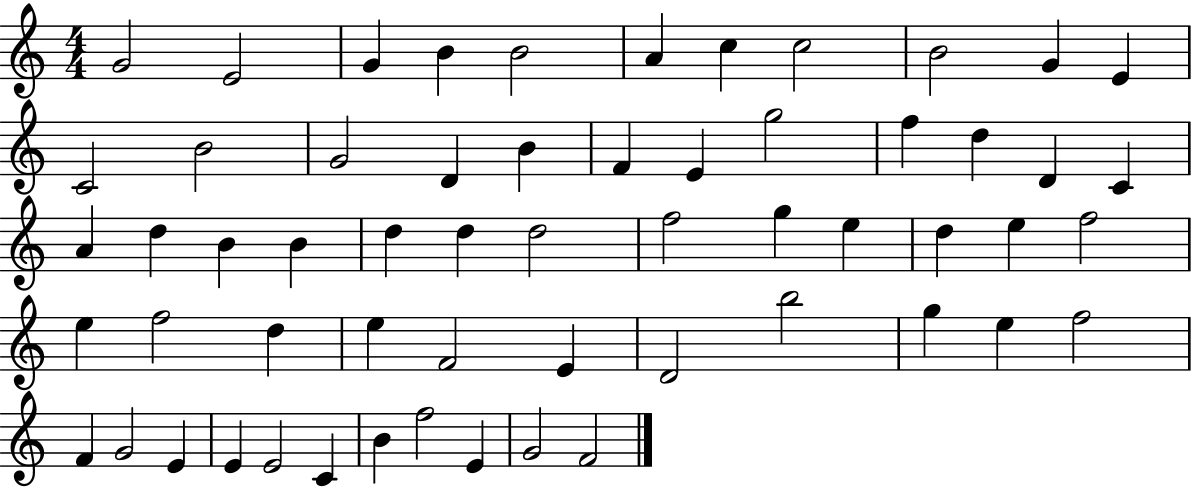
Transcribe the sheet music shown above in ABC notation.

X:1
T:
M:4/4
L:1/8
K:C
G4 E4 | G2 B2 B4 | A2 c2 c4 | B4 G2 E2 |
C4 B4 | G4 D2 B2 | F2 E2 g4 | f2 d2 D2 C2 |
A2 d2 B2 B2 | d2 d2 d4 | f4 g2 e2 | d2 e2 f4 |
e2 f4 d2 | e2 F4 E2 | D4 b4 | g2 e2 f4 |
F2 G4 E2 | E2 E4 C2 | B2 f4 E2 | G4 F4 |]